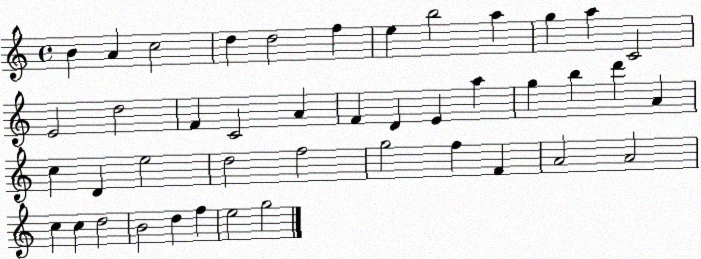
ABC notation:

X:1
T:
M:C
L:1/8
K:C
B2 A2 c4 | d2 d4 f2 | e2 b4 a2 | g2 a2 C4 |
E4 d4 | F2 C4 A2 | F2 D2 E2 a2 | g2 b2 d'2 A2 |
c2 D2 e4 | d4 f4 | g4 f2 F2 | A4 A4 |
c2 c2 d4 | B4 d2 f2 | e4 g4 |]